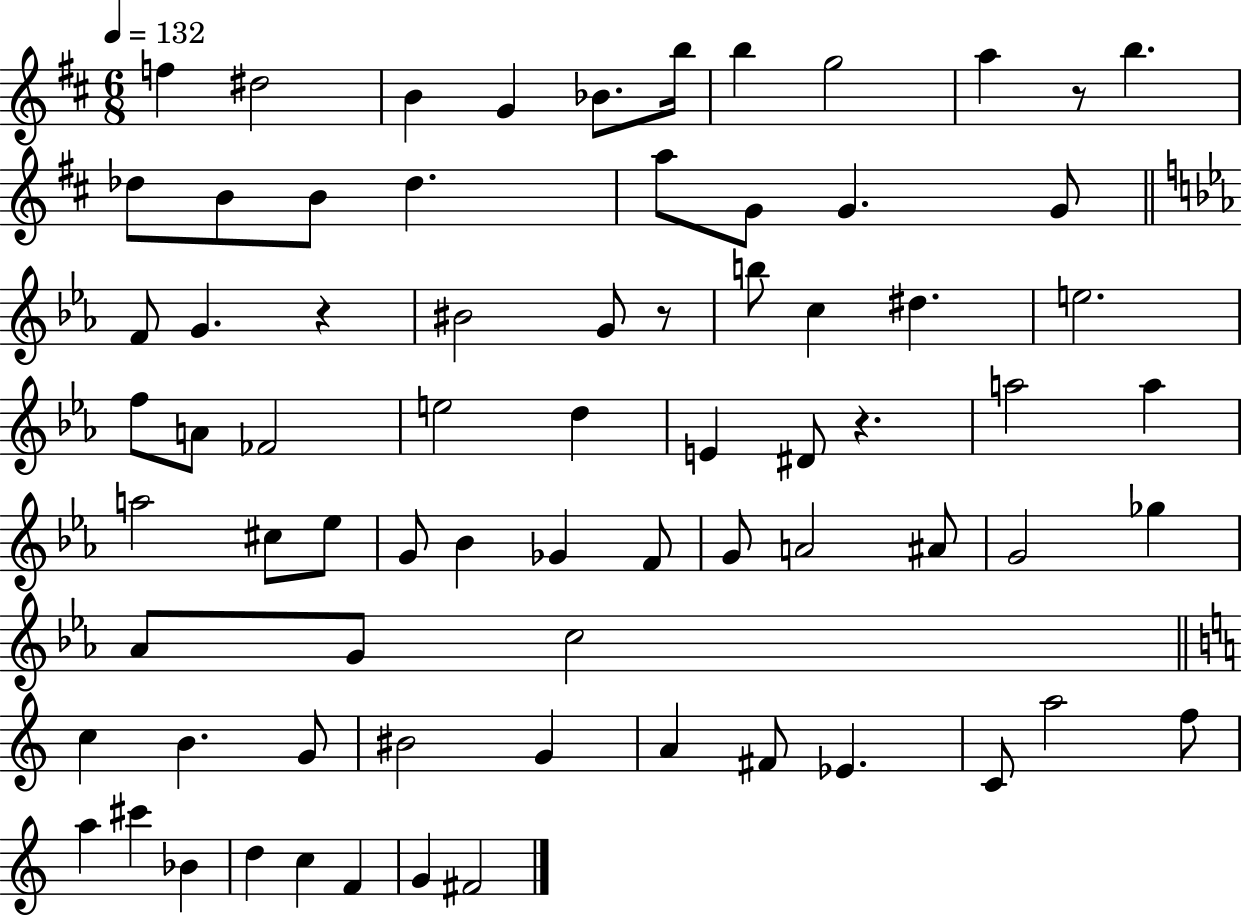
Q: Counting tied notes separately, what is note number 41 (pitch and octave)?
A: Gb4